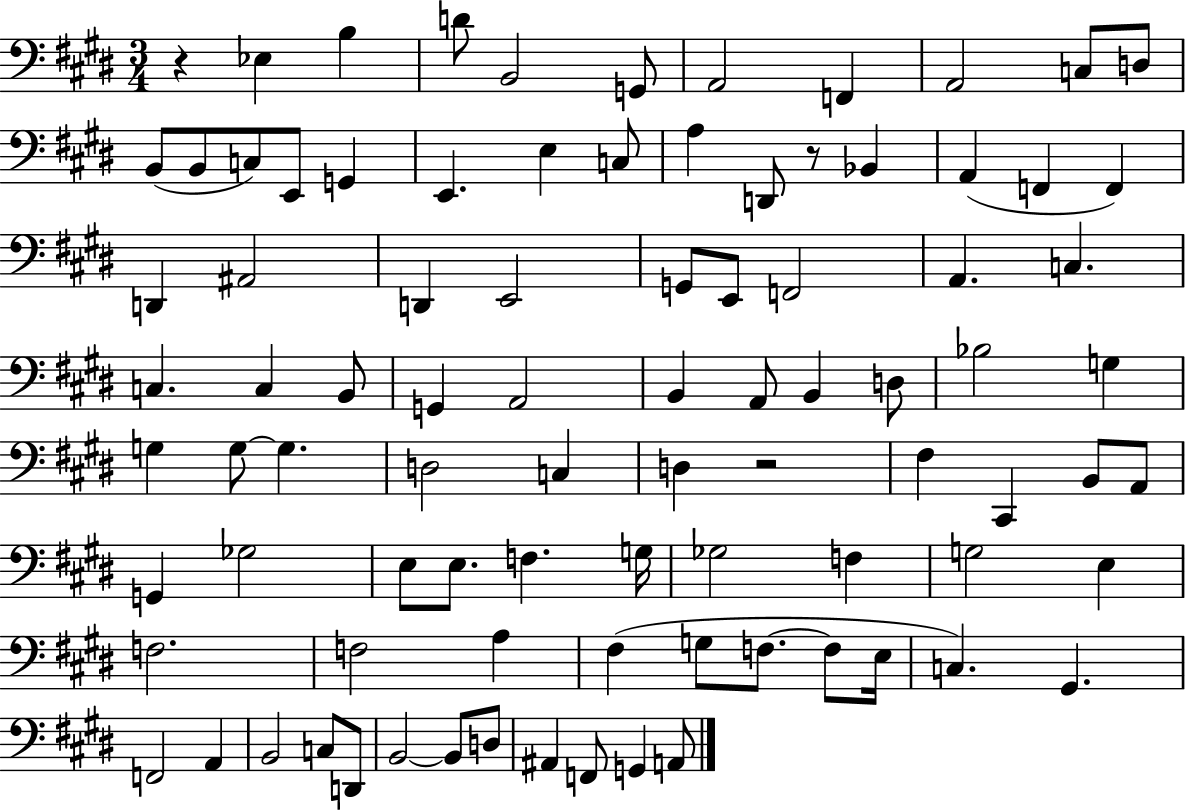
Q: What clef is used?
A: bass